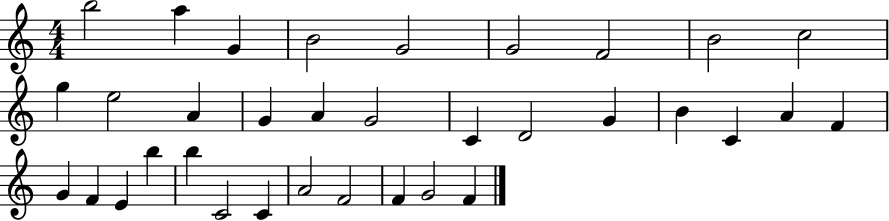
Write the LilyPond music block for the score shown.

{
  \clef treble
  \numericTimeSignature
  \time 4/4
  \key c \major
  b''2 a''4 g'4 | b'2 g'2 | g'2 f'2 | b'2 c''2 | \break g''4 e''2 a'4 | g'4 a'4 g'2 | c'4 d'2 g'4 | b'4 c'4 a'4 f'4 | \break g'4 f'4 e'4 b''4 | b''4 c'2 c'4 | a'2 f'2 | f'4 g'2 f'4 | \break \bar "|."
}